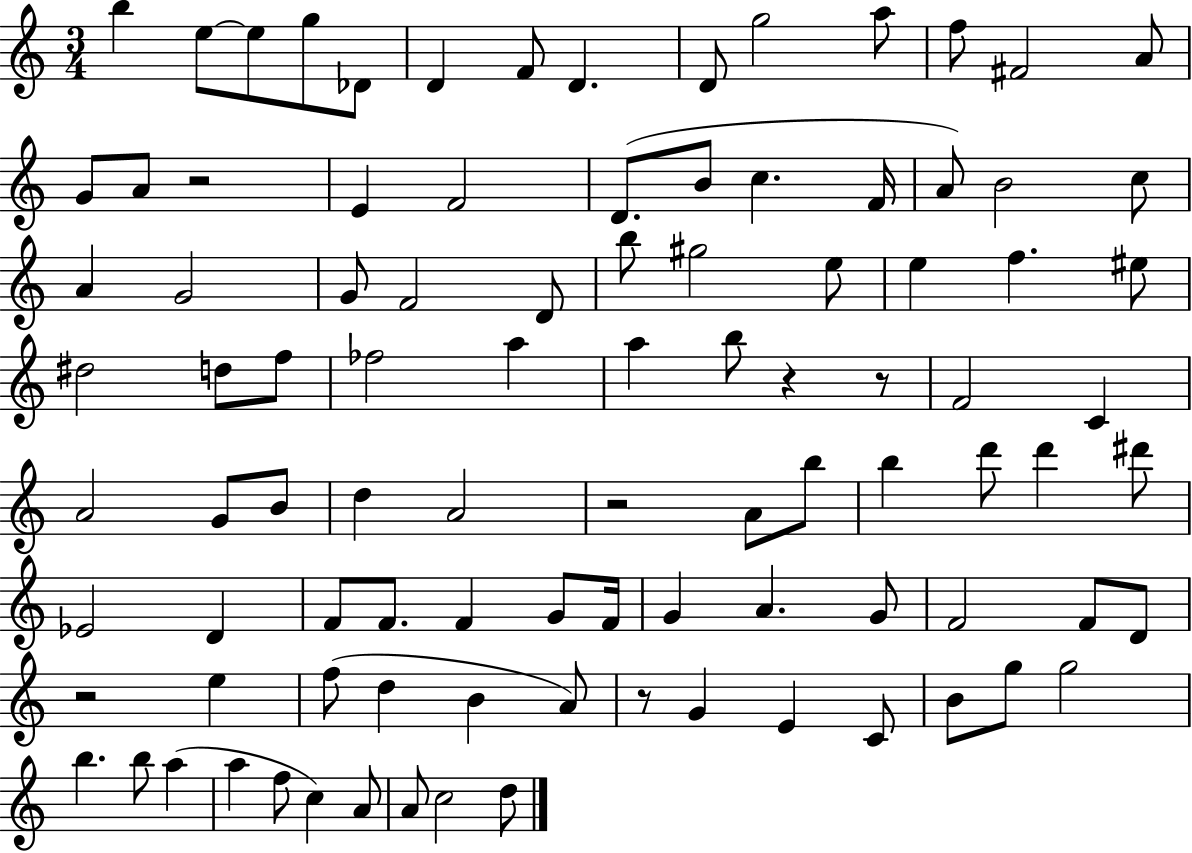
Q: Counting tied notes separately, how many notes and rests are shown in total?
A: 96